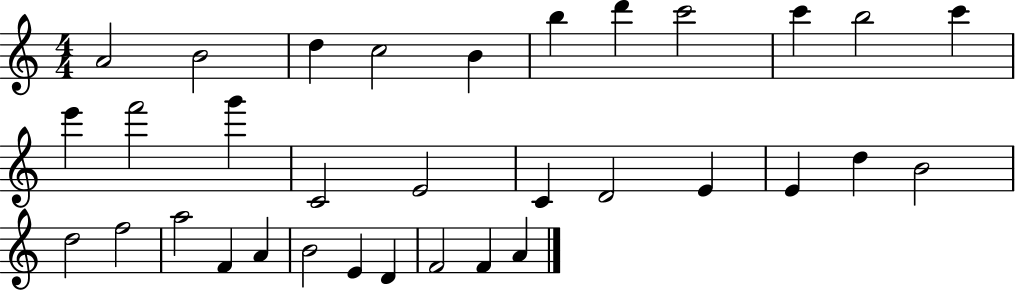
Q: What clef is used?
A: treble